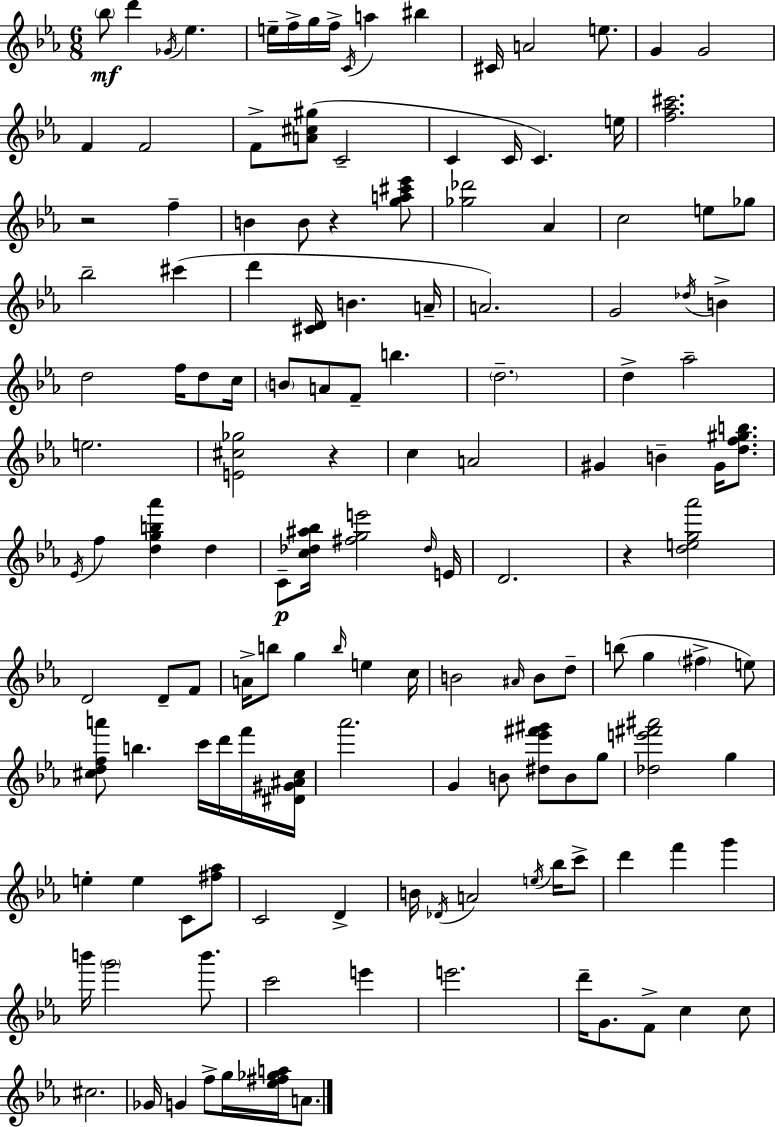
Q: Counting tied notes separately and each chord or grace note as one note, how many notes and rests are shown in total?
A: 143